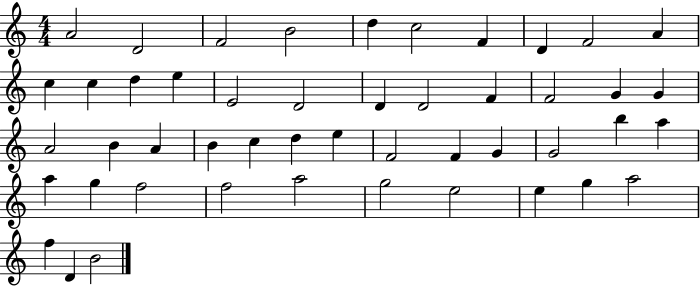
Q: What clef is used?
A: treble